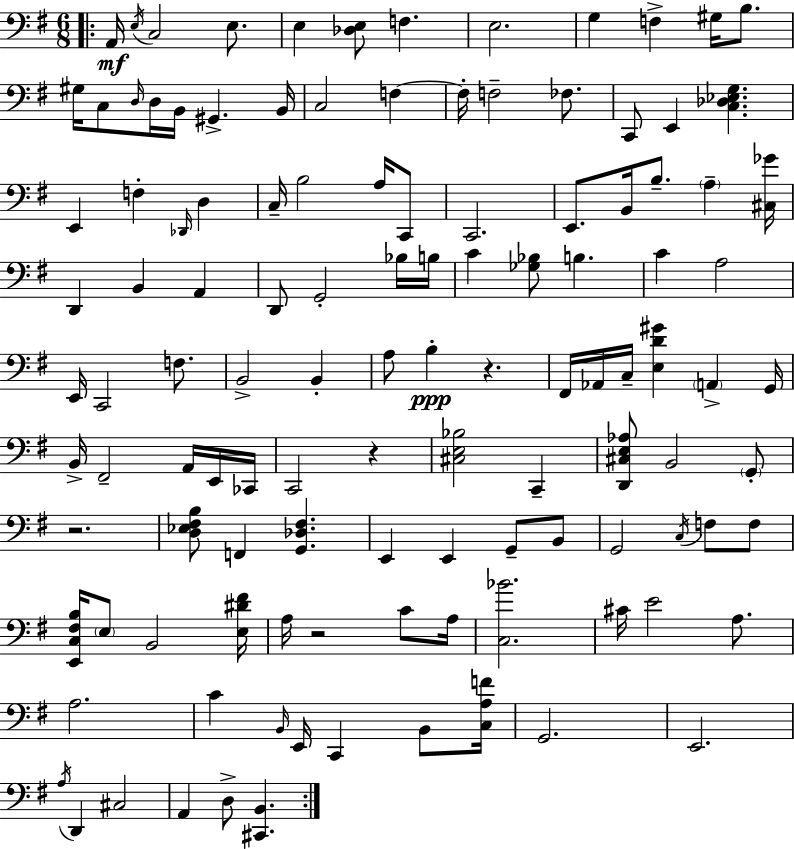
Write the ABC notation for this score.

X:1
T:
M:6/8
L:1/8
K:Em clef=bass
|: !mf!A,,/2 {/E,/2} C,4 E,3/2 | E,2 [_D,E,] =F,3 | E,6 | G,2 !accent!=F,2 ^G,/2 B,3/2 |
^G,/2 C, {D,/2} D,/2 B,,/2 !accent!^G,,3 B,,/2 | C,4 =F,2- | .=F,/2 !tenuto!=F,4 _F,3/2 | C,, E,,2 [C,_D,_E,G,]3 |
E,,2 .=F,2 {_D,,/2} =D,2 | !tenuto!C,/2 B,4 A,/2 C,, | C,,6 | E,,3/2 B,,/2 !tenuto!B,3/2 !tenuto!A,2 [^C,_G]/2 |
D,,2 B,,2 A,,2 | D,, .G,,4 _B,/2 =B,/2 | C2 [_G,_B,] =B,3 | C2 A,4 |
E,,/2 C,,4 =F,3/2 | !accent!B,,4 .B,,2 | A, !ppp!.B,2 z3 | F,,/2 _A,,/2 !tenuto!C,/2 [E,D^G]2 !accent!=A,,2 =G,,/2 |
!accent!B,,/2 !tenuto!F,,4 A,,/2 E,,/2 _C,,/2 | C,,4 z2 | [^C,E,_B,]4 !tenuto!=C,,2 | [D,,^C,E,_A,] B,,4 .G,, |
z6 | [D,_E,F,B,] =F,,2 [G,,_D,^F,]3 | E,,2 E,,2 !tenuto!G,, B,, | G,,4 {/C,/2} =F, =F, |
[E,,C,F,B,]/2 E, B,,4 [E,^DF]/2 | A,/2 z4 C A,/2 | [C,_B]6 | ^C/2 E4 A,3/2 |
A,6 | C2 {B,,/2} E,,/2 C,,2 B,, [C,A,=F]/2 | G,,6 | E,,6 |
{/A,/2} D,,2 ^C,4 | A,,2 !accent!D, [^C,,B,,]3 :|